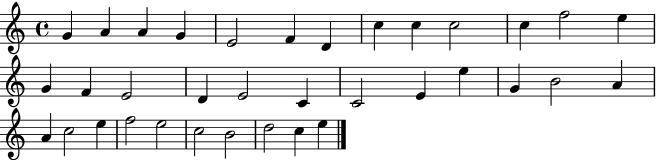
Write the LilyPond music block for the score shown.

{
  \clef treble
  \time 4/4
  \defaultTimeSignature
  \key c \major
  g'4 a'4 a'4 g'4 | e'2 f'4 d'4 | c''4 c''4 c''2 | c''4 f''2 e''4 | \break g'4 f'4 e'2 | d'4 e'2 c'4 | c'2 e'4 e''4 | g'4 b'2 a'4 | \break a'4 c''2 e''4 | f''2 e''2 | c''2 b'2 | d''2 c''4 e''4 | \break \bar "|."
}